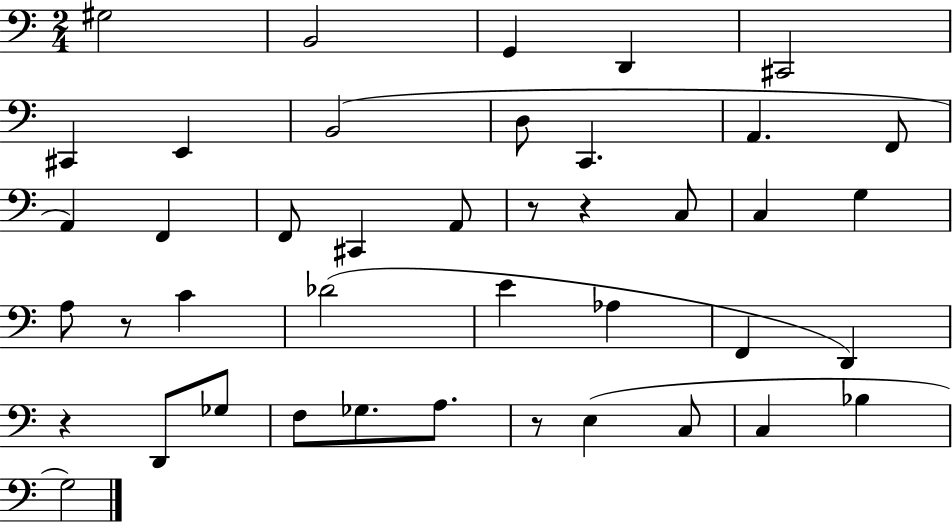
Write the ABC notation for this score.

X:1
T:
M:2/4
L:1/8
K:C clef=bass
^G,4 | B,,4 | G,,2 D,,2 | ^C,,4 |
^C,,2 E,,2 | (B,,4 | D, C,,3 | A,,3 F,, |
A,,2) F,,2 | F,, ^C,,2 A,, | z z2 C, | C,2 G,2 |
A, z C2 | (_D4 | E2 _A,2 | F,,2 D,,2) |
z2 D,, _G, | F, _G,3/2 A,3/2 | z (E,2 C, | C,2 _B,2 |
G,4) |]